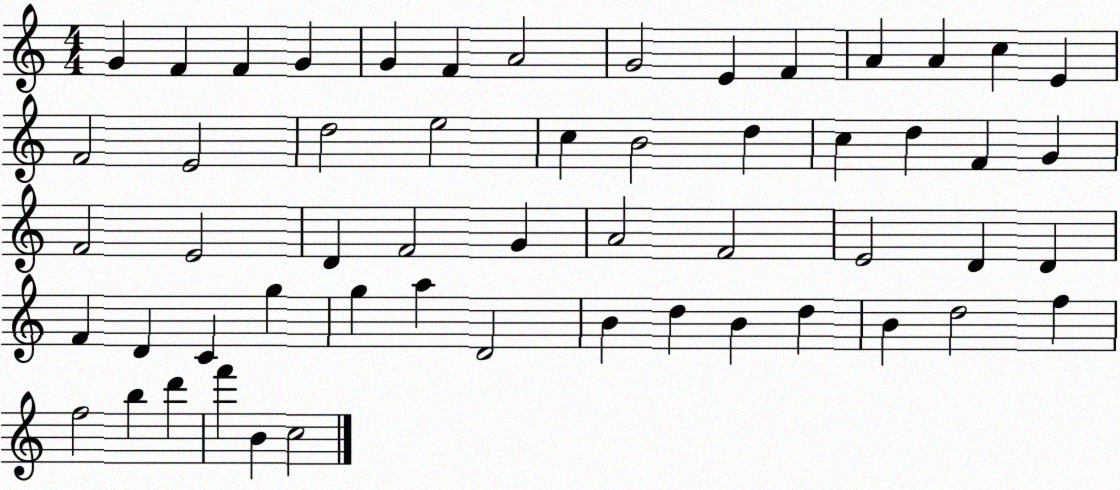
X:1
T:
M:4/4
L:1/8
K:C
G2 F2 F2 G2 | G2 F2 A4 | G4 E2 F2 | A2 A2 c2 E2 |
F4 E4 | d4 e4 | c2 B4 d2 | c2 d2 F2 G2 |
F4 E4 | D2 F4 G2 | A4 F4 | E4 D2 D2 |
F2 D2 C2 g2 | g2 a2 D4 | B2 d2 B2 d2 | B2 d4 f2 |
f4 b2 d'2 | f'2 B2 c4 |]